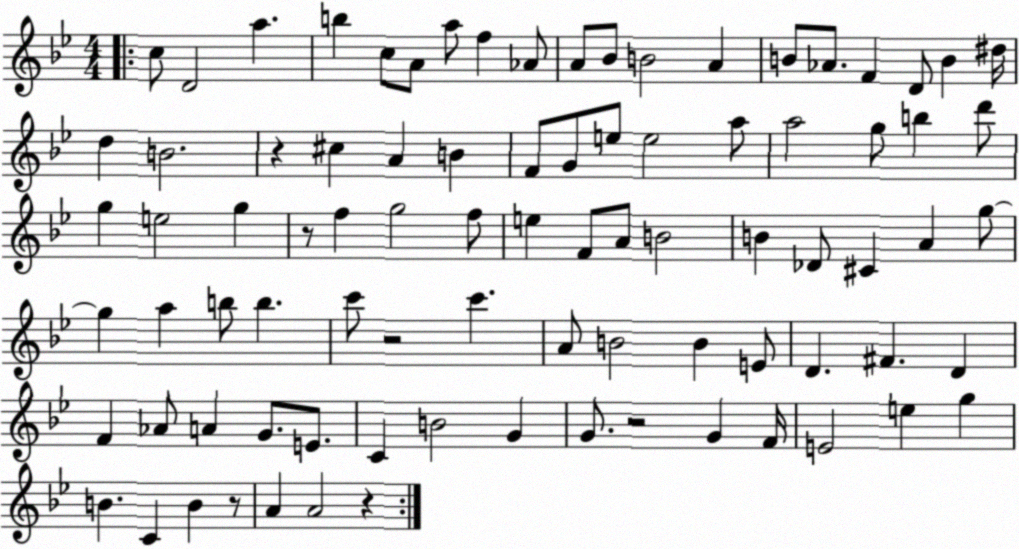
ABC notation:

X:1
T:
M:4/4
L:1/8
K:Bb
|: c D4 a3 | =b2 c A a f2 _A | A B =B4 A2 | =B _A3/2 F2 D =B2 ^d/2 |
d2 =B6 | z2 ^c2 A2 =B2 | F G =e =e4 a | a4 g =b2 d' |
g2 =e4 g2 | z f2 g4 f | =e2 F A =B4 | =B2 _D ^C2 A2 g- |
g2 a2 =b =b3 | c' z4 c'3 | A =B4 =B2 =E | D3 ^F3 D2 |
F2 _A =A2 G3/2 =E3/2 | C2 =B4 G2 | G3/2 z4 G2 F/2 | =E4 =e2 g2 |
=B3 C2 =B2 z | A2 A4 z2 :|